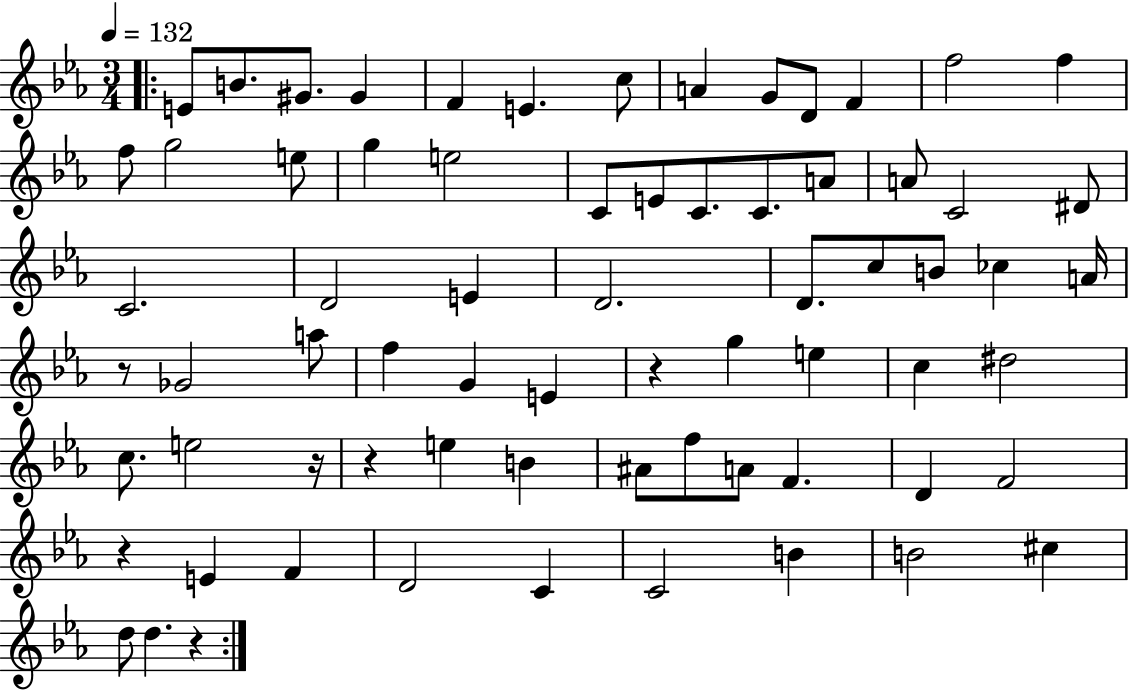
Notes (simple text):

E4/e B4/e. G#4/e. G#4/q F4/q E4/q. C5/e A4/q G4/e D4/e F4/q F5/h F5/q F5/e G5/h E5/e G5/q E5/h C4/e E4/e C4/e. C4/e. A4/e A4/e C4/h D#4/e C4/h. D4/h E4/q D4/h. D4/e. C5/e B4/e Cb5/q A4/s R/e Gb4/h A5/e F5/q G4/q E4/q R/q G5/q E5/q C5/q D#5/h C5/e. E5/h R/s R/q E5/q B4/q A#4/e F5/e A4/e F4/q. D4/q F4/h R/q E4/q F4/q D4/h C4/q C4/h B4/q B4/h C#5/q D5/e D5/q. R/q